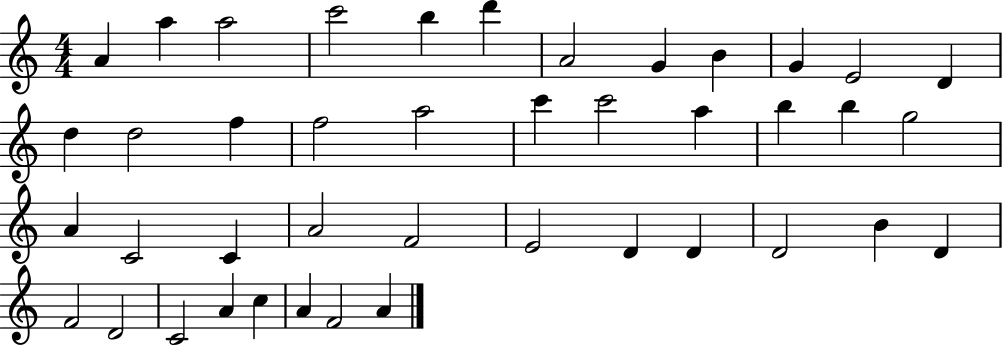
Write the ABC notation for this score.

X:1
T:
M:4/4
L:1/8
K:C
A2 a2 a4 | c'4 b2 d'2 | A4 G2 B2 | G2 E4 D2 |
d2 d4 f2 | f4 a4 | c'2 c'4 a2 | b2 b2 g4 |
A2 C4 C2 | A4 F4 | E4 D2 D2 | D4 B2 D2 |
F4 D4 | C4 A2 c2 | A2 F4 A2 |]